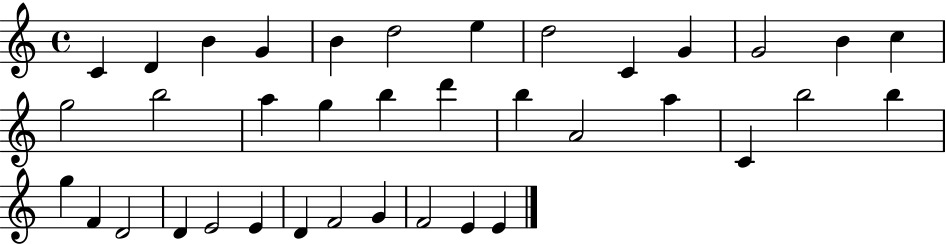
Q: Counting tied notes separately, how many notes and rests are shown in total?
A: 37